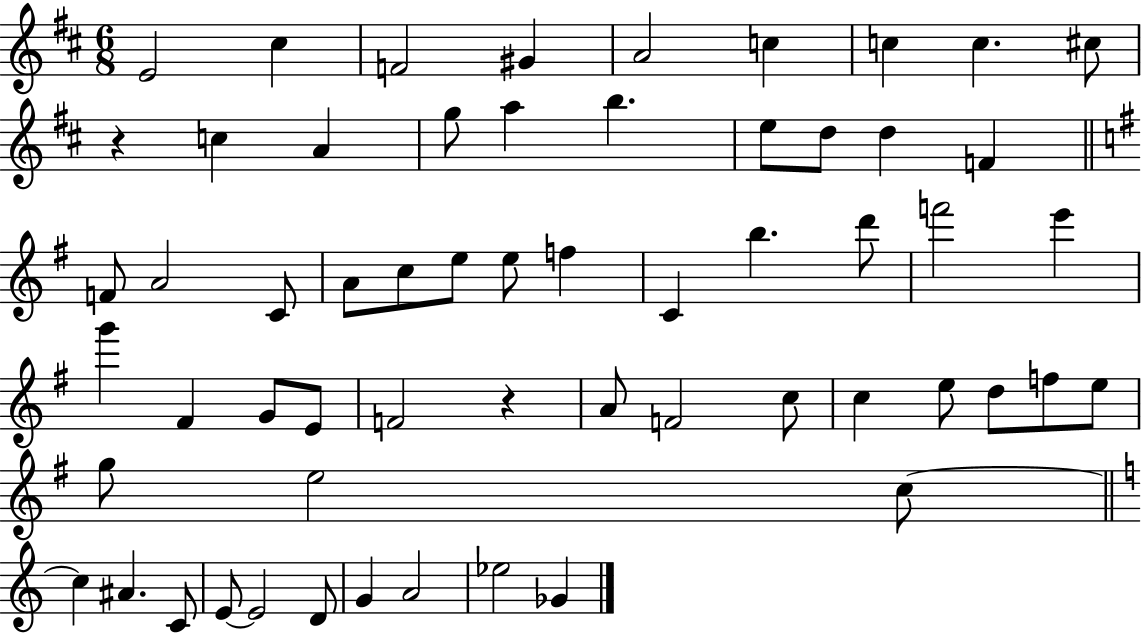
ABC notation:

X:1
T:
M:6/8
L:1/8
K:D
E4 c2 | =F4 ^G2 | A4 =c2 | =c2 =c3 ^c |
z2 =c2 A2 | g a2 b3 | e d d2 =F2 ||
K:Em
=F A4 C | A c e e =f2 | C2 b3 d' | =f'4 e'2 |
g'2 F2 G E | =F4 z2 | A =F4 c | c2 e d =f e |
g e4 c- ||
K:Am
c2 ^A3 C | E- E4 D | G2 A4 | _e4 _G2 |]